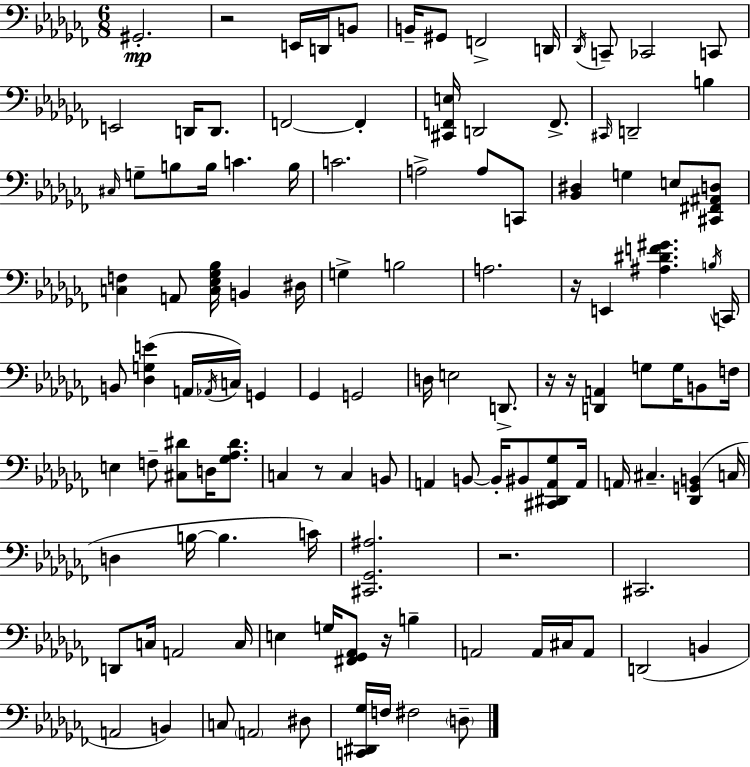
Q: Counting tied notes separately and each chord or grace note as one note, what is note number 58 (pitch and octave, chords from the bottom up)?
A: D3